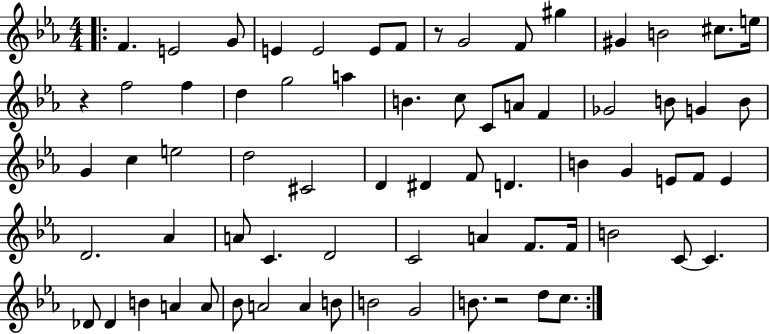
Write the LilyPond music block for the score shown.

{
  \clef treble
  \numericTimeSignature
  \time 4/4
  \key ees \major
  \repeat volta 2 { \bar ".|:" f'4. e'2 g'8 | e'4 e'2 e'8 f'8 | r8 g'2 f'8 gis''4 | gis'4 b'2 cis''8. e''16 | \break r4 f''2 f''4 | d''4 g''2 a''4 | b'4. c''8 c'8 a'8 f'4 | ges'2 b'8 g'4 b'8 | \break g'4 c''4 e''2 | d''2 cis'2 | d'4 dis'4 f'8 d'4. | b'4 g'4 e'8 f'8 e'4 | \break d'2. aes'4 | a'8 c'4. d'2 | c'2 a'4 f'8. f'16 | b'2 c'8~ c'4. | \break des'8 des'4 b'4 a'4 a'8 | bes'8 a'2 a'4 b'8 | b'2 g'2 | b'8. r2 d''8 c''8. | \break }
}